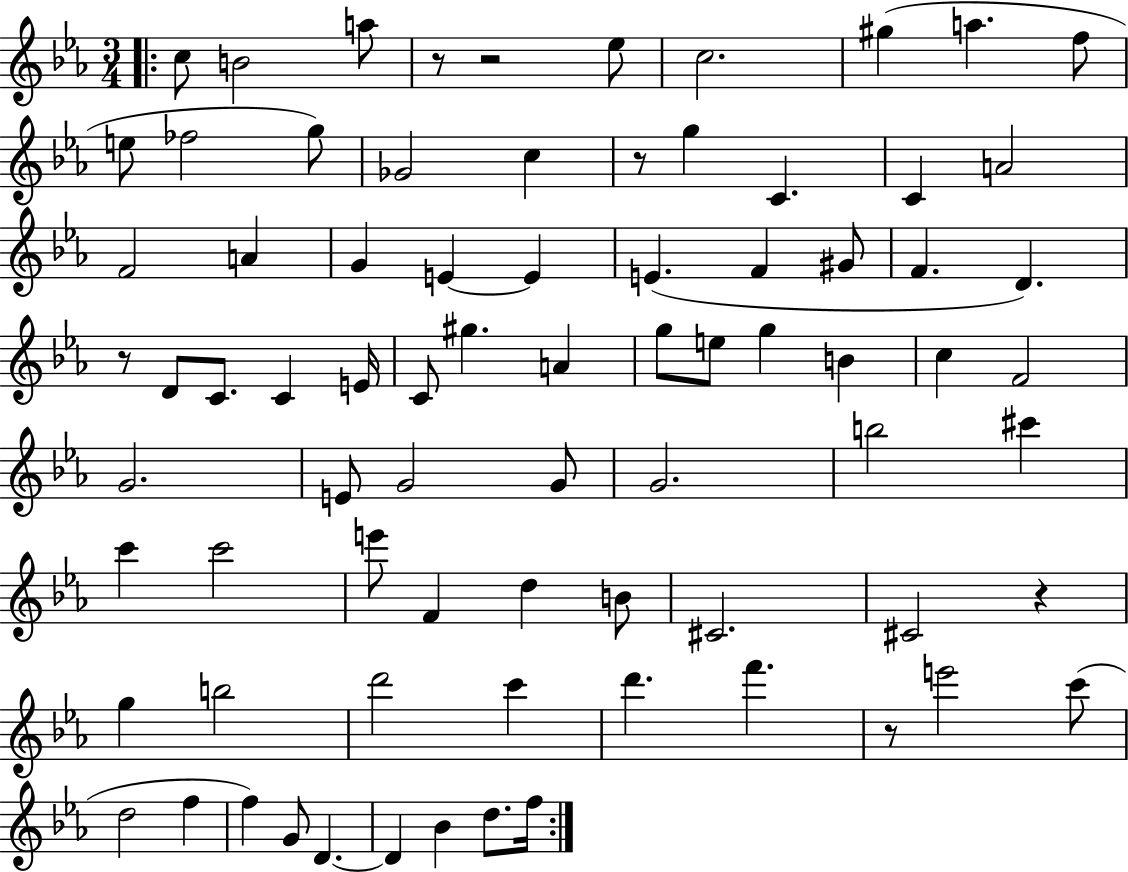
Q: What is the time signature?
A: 3/4